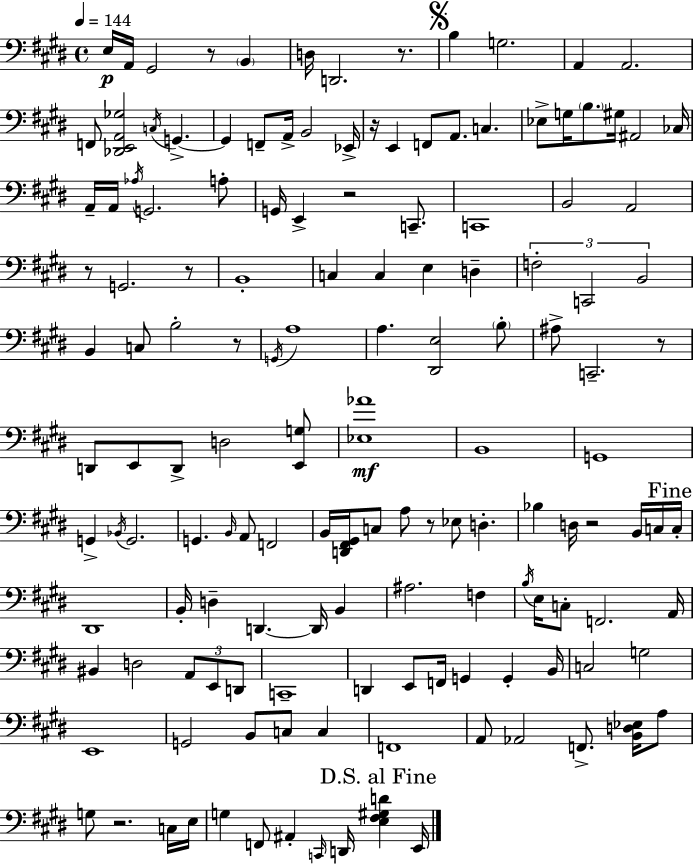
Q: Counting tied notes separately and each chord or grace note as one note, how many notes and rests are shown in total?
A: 144